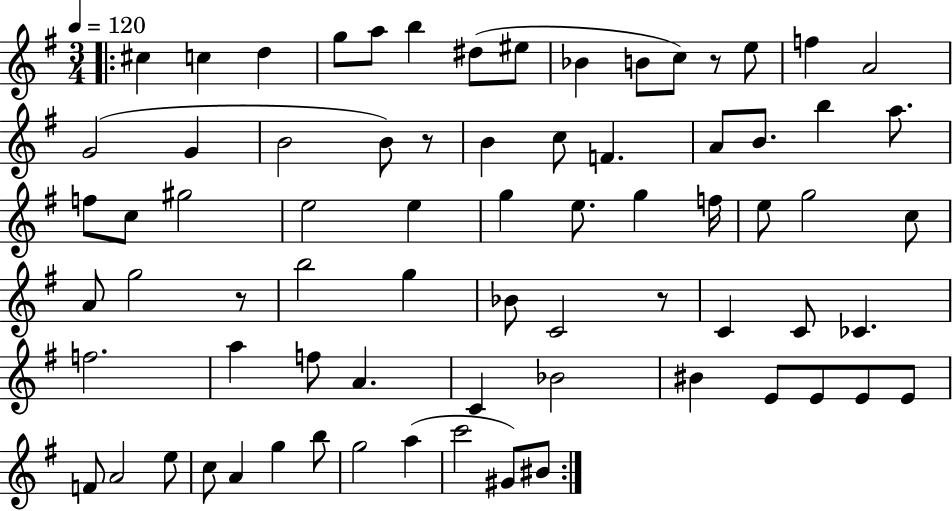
C#5/q C5/q D5/q G5/e A5/e B5/q D#5/e E#5/e Bb4/q B4/e C5/e R/e E5/e F5/q A4/h G4/h G4/q B4/h B4/e R/e B4/q C5/e F4/q. A4/e B4/e. B5/q A5/e. F5/e C5/e G#5/h E5/h E5/q G5/q E5/e. G5/q F5/s E5/e G5/h C5/e A4/e G5/h R/e B5/h G5/q Bb4/e C4/h R/e C4/q C4/e Cb4/q. F5/h. A5/q F5/e A4/q. C4/q Bb4/h B#4/q E4/e E4/e E4/e E4/e F4/e A4/h E5/e C5/e A4/q G5/q B5/e G5/h A5/q C6/h G#4/e B#4/e